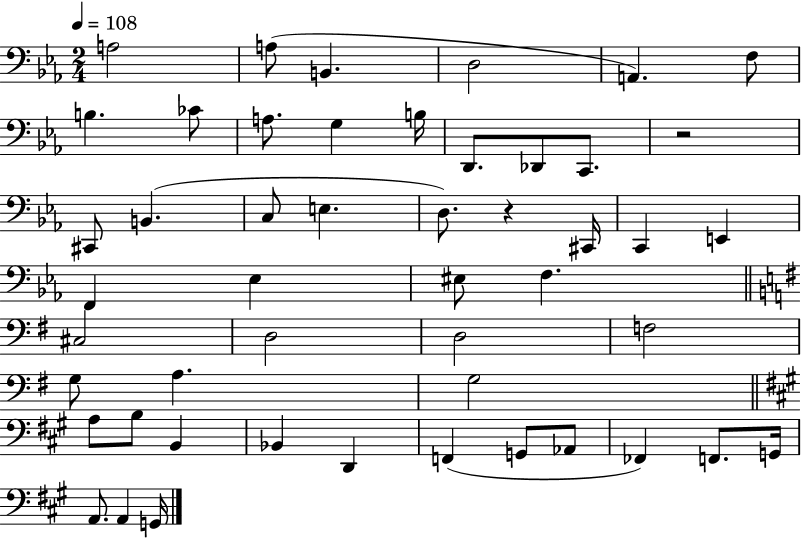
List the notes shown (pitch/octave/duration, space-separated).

A3/h A3/e B2/q. D3/h A2/q. F3/e B3/q. Cb4/e A3/e. G3/q B3/s D2/e. Db2/e C2/e. R/h C#2/e B2/q. C3/e E3/q. D3/e. R/q C#2/s C2/q E2/q F2/q Eb3/q E#3/e F3/q. C#3/h D3/h D3/h F3/h G3/e A3/q. G3/h A3/e B3/e B2/q Bb2/q D2/q F2/q G2/e Ab2/e Fb2/q F2/e. G2/s A2/e. A2/q G2/s